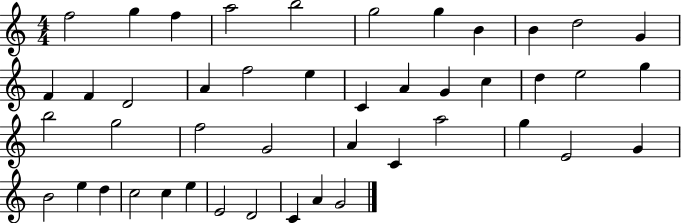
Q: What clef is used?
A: treble